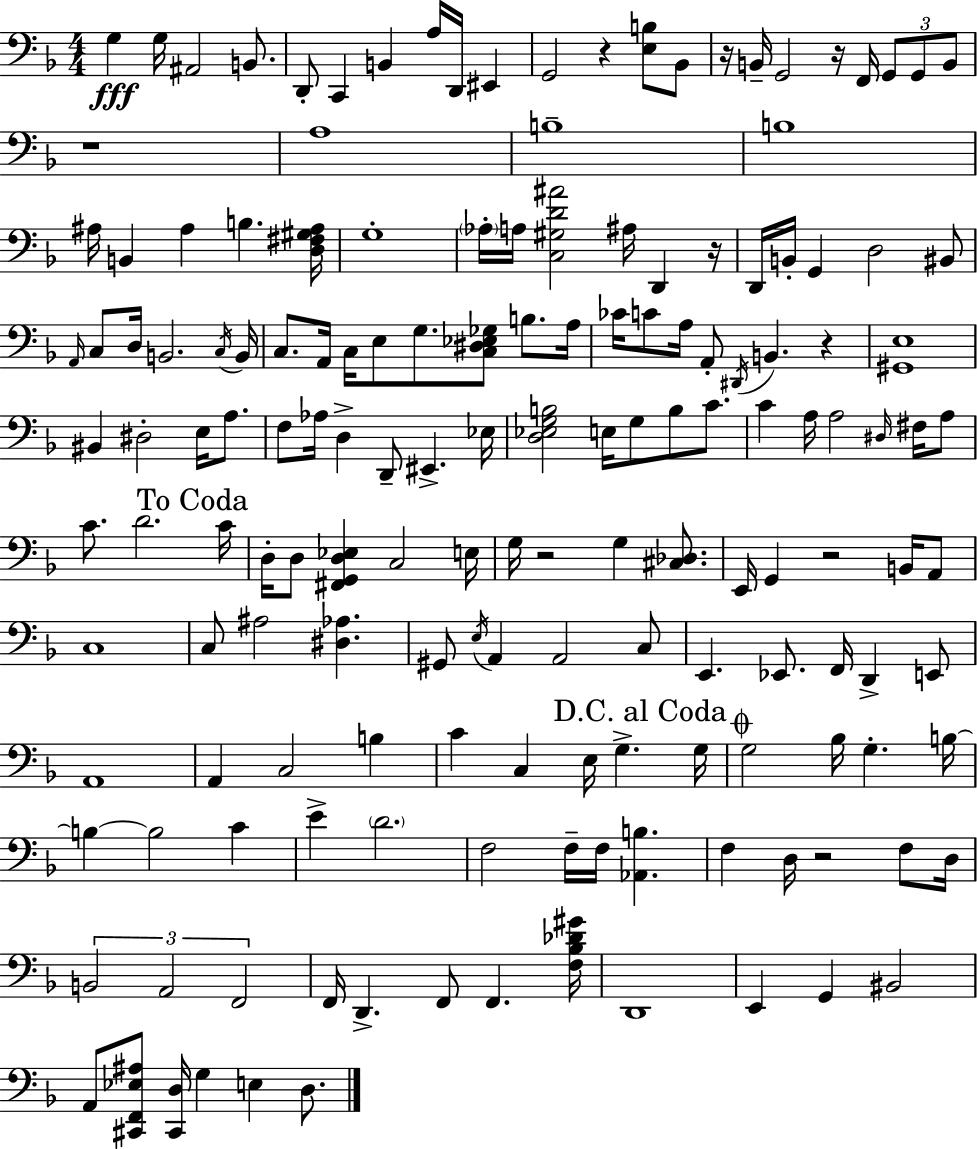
G3/q G3/s A#2/h B2/e. D2/e C2/q B2/q A3/s D2/s E#2/q G2/h R/q [E3,B3]/e Bb2/e R/s B2/s G2/h R/s F2/s 3(G2/e G2/e B2/e) R/w A3/w B3/w B3/w A#3/s B2/q A#3/q B3/q. [D3,F#3,G#3,A#3]/s G3/w Ab3/s A3/s [C3,G#3,D4,A#4]/h A#3/s D2/q R/s D2/s B2/s G2/q D3/h B#2/e {A2/s} C3/e D3/s B2/h. {C3/s} B2/s C3/e. A2/s C3/s E3/e G3/e. [C3,D#3,Eb3,Gb3]/e B3/e. A3/s Cb4/s C4/e A3/s A2/e {D#2/s} B2/q. R/q [G#2,E3]/w B#2/q D#3/h E3/s A3/e. F3/e Ab3/s D3/q D2/e E#2/q. Eb3/s [D3,Eb3,G3,B3]/h E3/s G3/e B3/e C4/e. C4/q A3/s A3/h {D#3/s} F#3/s A3/e C4/e. D4/h. C4/s D3/s D3/e [F#2,G2,D3,Eb3]/q C3/h E3/s G3/s R/h G3/q [C#3,Db3]/e. E2/s G2/q R/h B2/s A2/e C3/w C3/e A#3/h [D#3,Ab3]/q. G#2/e {E3/s} A2/q A2/h C3/e E2/q. Eb2/e. F2/s D2/q E2/e A2/w A2/q C3/h B3/q C4/q C3/q E3/s G3/q. G3/s G3/h Bb3/s G3/q. B3/s B3/q B3/h C4/q E4/q D4/h. F3/h F3/s F3/s [Ab2,B3]/q. F3/q D3/s R/h F3/e D3/s 3(B2/h A2/h F2/h) F2/s D2/q. F2/e F2/q. [F3,Bb3,Db4,G#4]/s D2/w E2/q G2/q B#2/h A2/e [C#2,F2,Eb3,A#3]/e [C#2,D3]/s G3/q E3/q D3/e.